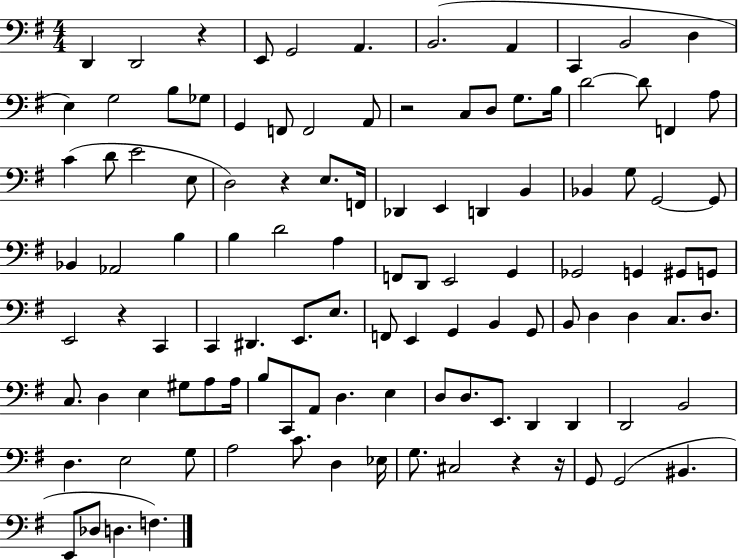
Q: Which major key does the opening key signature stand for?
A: G major